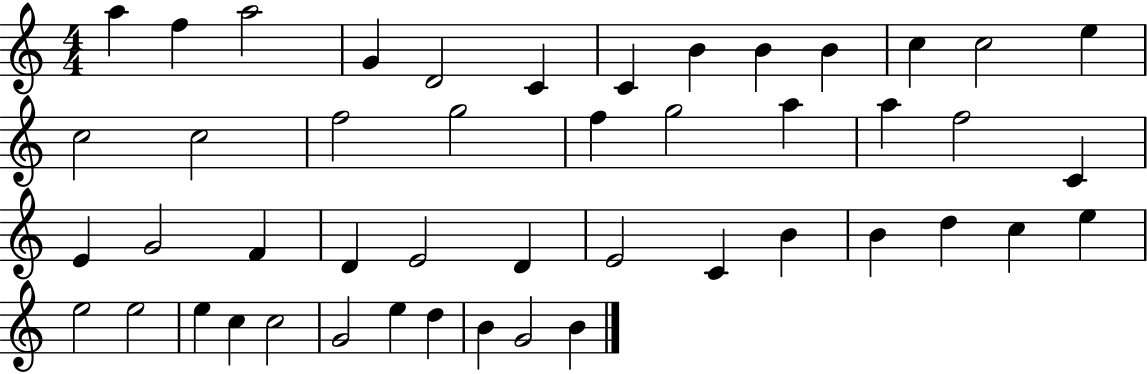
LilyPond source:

{
  \clef treble
  \numericTimeSignature
  \time 4/4
  \key c \major
  a''4 f''4 a''2 | g'4 d'2 c'4 | c'4 b'4 b'4 b'4 | c''4 c''2 e''4 | \break c''2 c''2 | f''2 g''2 | f''4 g''2 a''4 | a''4 f''2 c'4 | \break e'4 g'2 f'4 | d'4 e'2 d'4 | e'2 c'4 b'4 | b'4 d''4 c''4 e''4 | \break e''2 e''2 | e''4 c''4 c''2 | g'2 e''4 d''4 | b'4 g'2 b'4 | \break \bar "|."
}